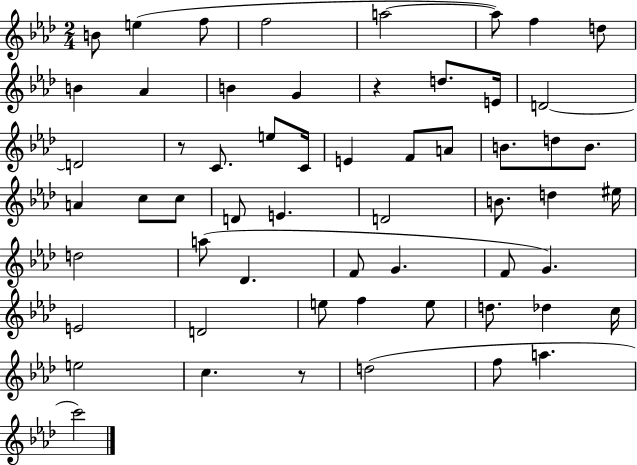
X:1
T:
M:2/4
L:1/8
K:Ab
=B (=e2 f | f4 | =a4- | =a) f2 =d |
=B2 A2 | =B2 G2 | z2 =d3/2 =E/2 | =D4- |
=D4 | z C3/2 =e C/2 | =E2 F =A | =B3/2 =d =B3/2 |
=A2 c c | =D =E3 | =D4 | =B3/2 =d2 ^e/2 |
=d4 | (=a D3 | F G3 | F G3) |
=E4 | =D4 | =e f2 =e | =d3/2 _d2 c/2 |
=e4 | c3 z | (=d4 | f =a3 |
c'4) |]